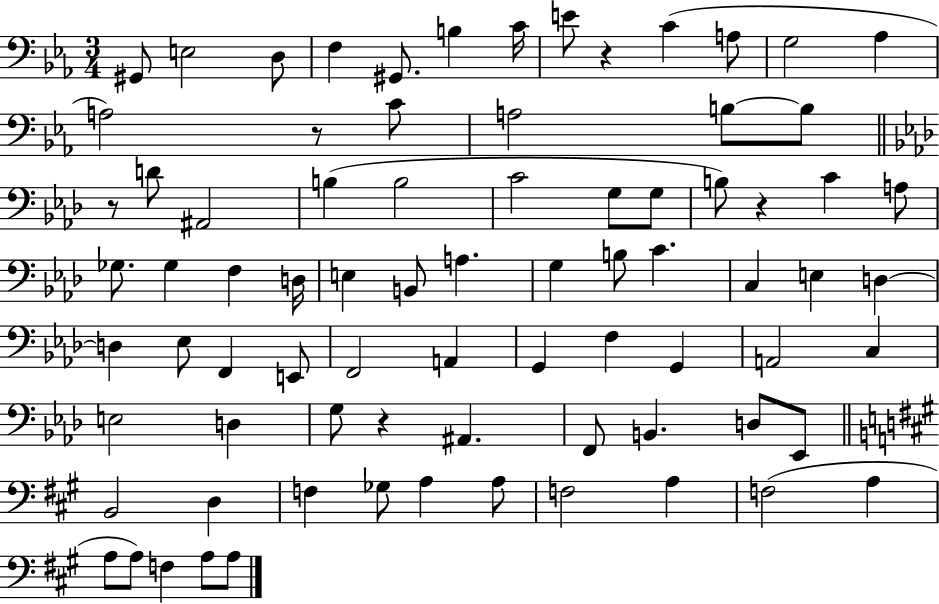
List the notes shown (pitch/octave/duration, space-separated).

G#2/e E3/h D3/e F3/q G#2/e. B3/q C4/s E4/e R/q C4/q A3/e G3/h Ab3/q A3/h R/e C4/e A3/h B3/e B3/e R/e D4/e A#2/h B3/q B3/h C4/h G3/e G3/e B3/e R/q C4/q A3/e Gb3/e. Gb3/q F3/q D3/s E3/q B2/e A3/q. G3/q B3/e C4/q. C3/q E3/q D3/q D3/q Eb3/e F2/q E2/e F2/h A2/q G2/q F3/q G2/q A2/h C3/q E3/h D3/q G3/e R/q A#2/q. F2/e B2/q. D3/e Eb2/e B2/h D3/q F3/q Gb3/e A3/q A3/e F3/h A3/q F3/h A3/q A3/e A3/e F3/q A3/e A3/e